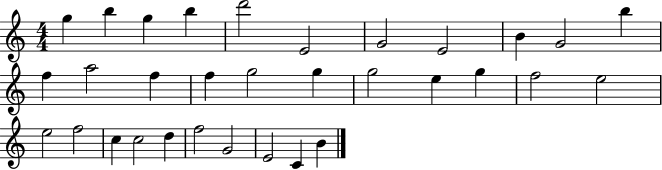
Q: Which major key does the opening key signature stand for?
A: C major